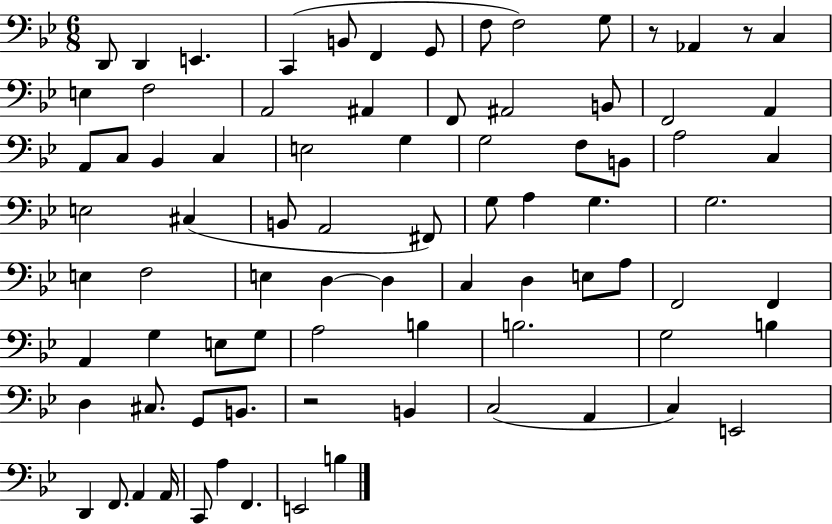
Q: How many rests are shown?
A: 3